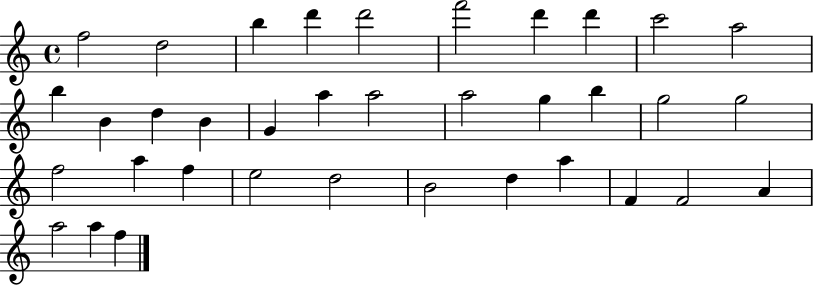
{
  \clef treble
  \time 4/4
  \defaultTimeSignature
  \key c \major
  f''2 d''2 | b''4 d'''4 d'''2 | f'''2 d'''4 d'''4 | c'''2 a''2 | \break b''4 b'4 d''4 b'4 | g'4 a''4 a''2 | a''2 g''4 b''4 | g''2 g''2 | \break f''2 a''4 f''4 | e''2 d''2 | b'2 d''4 a''4 | f'4 f'2 a'4 | \break a''2 a''4 f''4 | \bar "|."
}